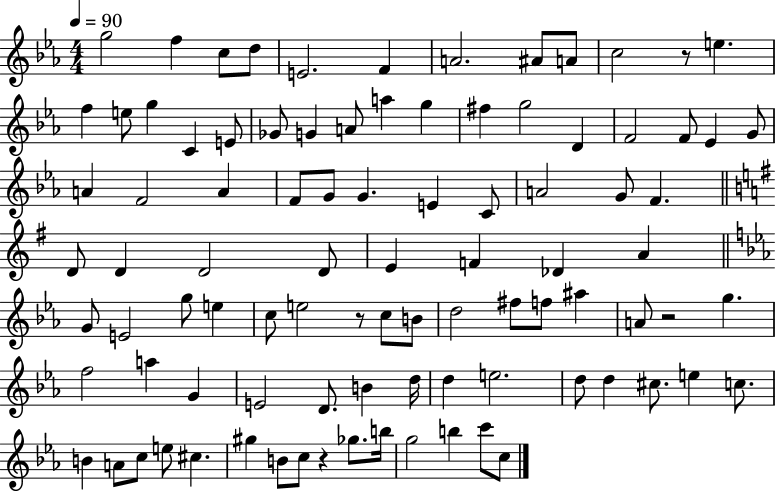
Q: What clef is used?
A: treble